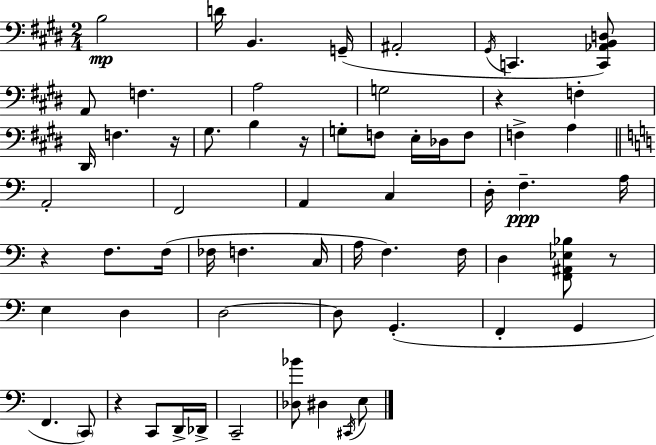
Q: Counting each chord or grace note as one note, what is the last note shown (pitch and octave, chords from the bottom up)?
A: E3